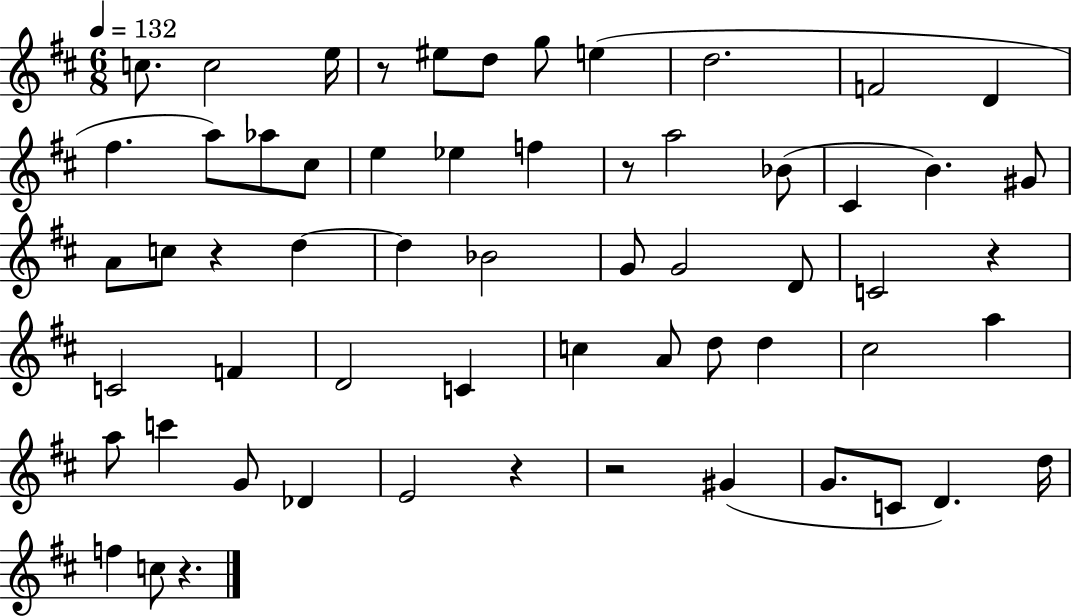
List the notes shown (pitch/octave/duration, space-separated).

C5/e. C5/h E5/s R/e E#5/e D5/e G5/e E5/q D5/h. F4/h D4/q F#5/q. A5/e Ab5/e C#5/e E5/q Eb5/q F5/q R/e A5/h Bb4/e C#4/q B4/q. G#4/e A4/e C5/e R/q D5/q D5/q Bb4/h G4/e G4/h D4/e C4/h R/q C4/h F4/q D4/h C4/q C5/q A4/e D5/e D5/q C#5/h A5/q A5/e C6/q G4/e Db4/q E4/h R/q R/h G#4/q G4/e. C4/e D4/q. D5/s F5/q C5/e R/q.